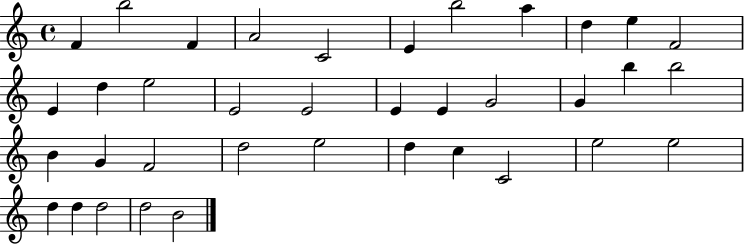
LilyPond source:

{
  \clef treble
  \time 4/4
  \defaultTimeSignature
  \key c \major
  f'4 b''2 f'4 | a'2 c'2 | e'4 b''2 a''4 | d''4 e''4 f'2 | \break e'4 d''4 e''2 | e'2 e'2 | e'4 e'4 g'2 | g'4 b''4 b''2 | \break b'4 g'4 f'2 | d''2 e''2 | d''4 c''4 c'2 | e''2 e''2 | \break d''4 d''4 d''2 | d''2 b'2 | \bar "|."
}